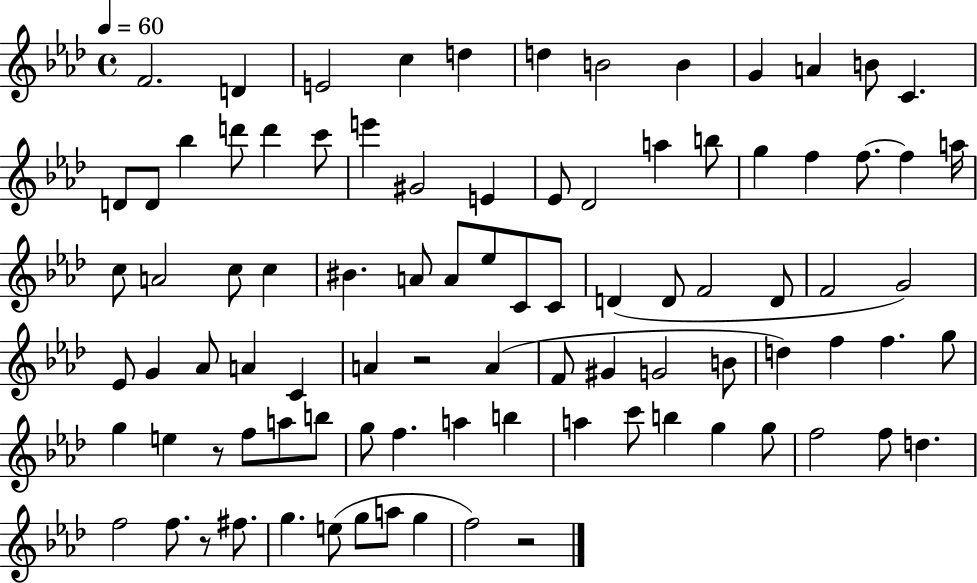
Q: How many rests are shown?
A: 4